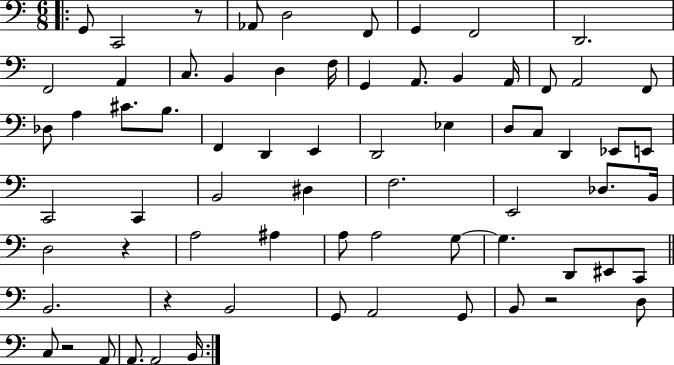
X:1
T:
M:6/8
L:1/8
K:C clef=bass
|: G,, C,,4 z | _A,, D,4 F,, | G,,2 F,,4 | D,,6 |
F,,4 A,,2 | C,3/2 B,,2 D,2 F,/2 | G,,2 A,,3/2 B,,2 A,,/2 | F,, A,,4 F,, |
_D, A,2 ^C3/2 B,3/2 | F,,2 D,,2 E,,2 | D,,4 _E,2 | D, C, D,,2 _E,, =E,, |
C,,4 C,,2 | B,,4 ^D,2 | F,6 | E,,4 _D,3/2 B,,/2 |
D,4 z2 | A,4 ^A,2 | A, A,4 G,- | G,3 D,, ^E,, C,, ||
K:C clef=bass
B,,6 | z2 B,,4 | G,, A,,4 G,, | B,, z4 D, |
C, z4 A,, | A,,3/2 A,,4 B,,/2 :|